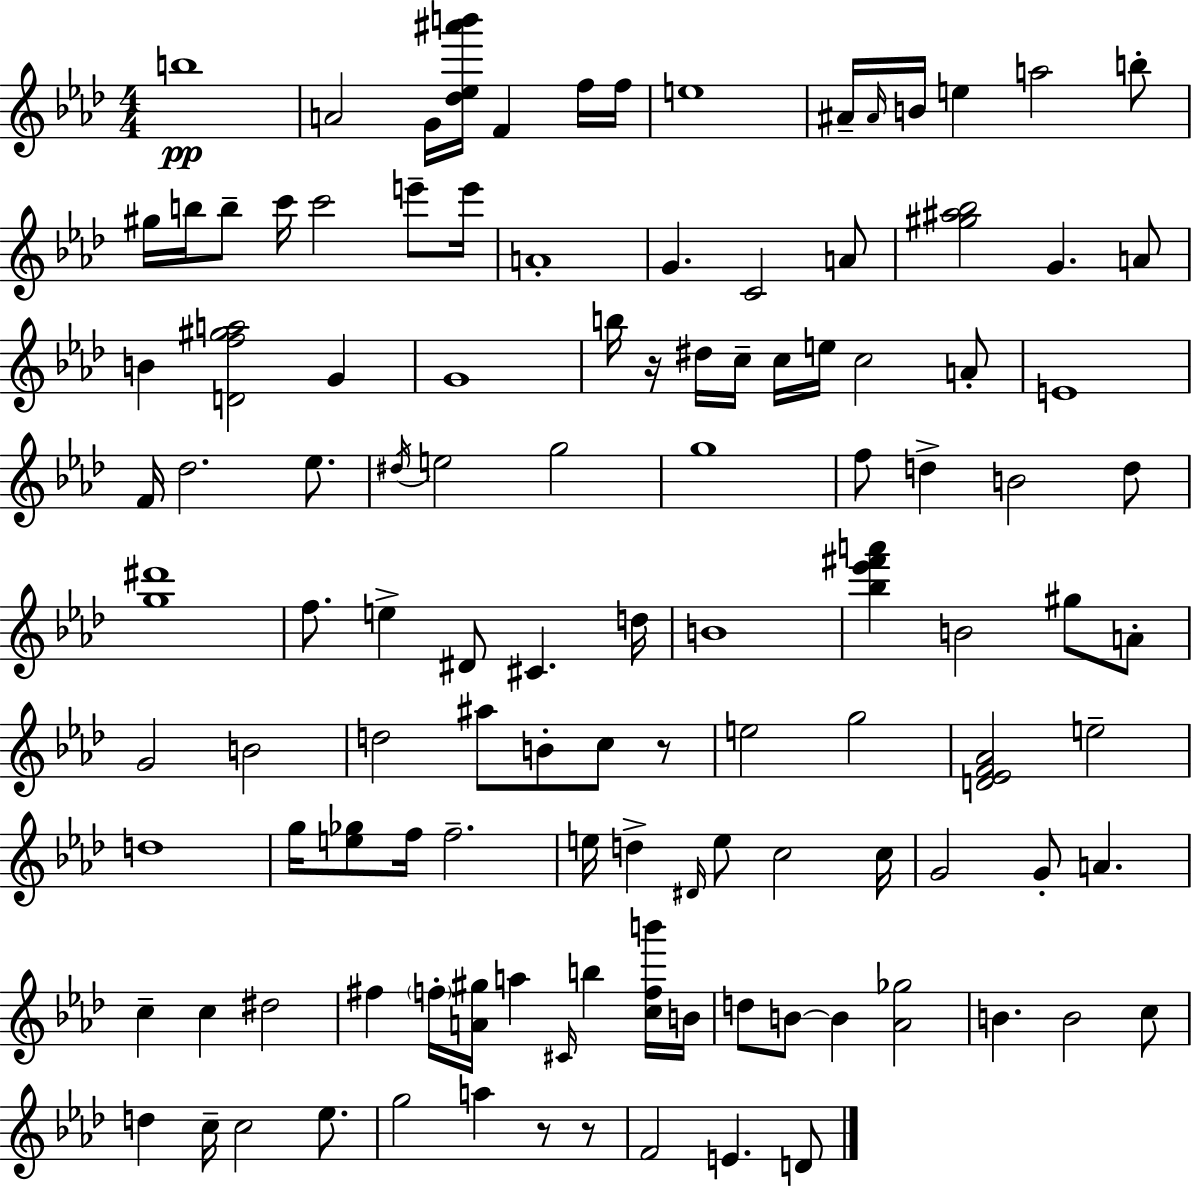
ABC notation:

X:1
T:
M:4/4
L:1/8
K:Ab
!pp!=b8 | =A4 G/2 [de^a'=b']/2 F2 f/2 f/2 | =e8 | !tenuto!^A/2 {^A/2} =B/2 =e2 =a4 .=b |
^g/2 =b/2 !tenuto!=b c'/2 c'4 !tenuto!=e' =e'/2 | .=A8 | G3 C4 =A | [^g^ab]4 =G3 =A |
=B2 [=Df^g=a]4 =G2 | G8 | =b/2 z/2 ^d/2 !tenuto!c/2 c/2 =e/2 c4 .=A | =E8 |
F/2 d6 e3/2 | {/^d/2} =e4 g4 | g8 | f !accent!=d2 =B4 =d |
[g^d']8 | f3/2 !accent!=e2 ^D ^C3 =d/2 | =B8 | [be'^f'=a']2 =B4 ^g .=A |
G4 =B4 | =d4 ^a .=B c z | =e4 g4 | [=DEFA]4 !tenuto!=e4 |
=d8 | g/2 [=e_g] f/2 !tenuto!f6 | =e/2 !accent!=d2 {^D/2} =e c4 c/2 | G4 .G =A3 |
!tenuto!c2 c2 ^d4 | ^f2 .=f/2 [=A^g]/2 =a2 {^C/2} =b2 [=c=f=b']/2 =B/2 | =d =B- =B2 [A_g]4 | =B3 =B4 c |
=d2 !tenuto!c/2 c4 e3/2 | g4 =a2 z z | F4 =E3 =D |]